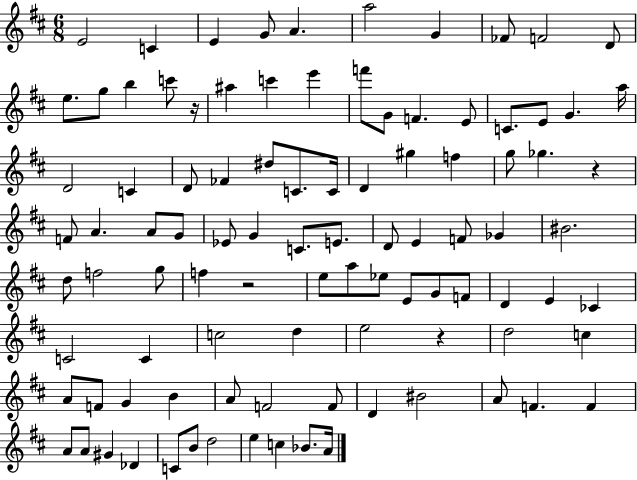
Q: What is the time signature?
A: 6/8